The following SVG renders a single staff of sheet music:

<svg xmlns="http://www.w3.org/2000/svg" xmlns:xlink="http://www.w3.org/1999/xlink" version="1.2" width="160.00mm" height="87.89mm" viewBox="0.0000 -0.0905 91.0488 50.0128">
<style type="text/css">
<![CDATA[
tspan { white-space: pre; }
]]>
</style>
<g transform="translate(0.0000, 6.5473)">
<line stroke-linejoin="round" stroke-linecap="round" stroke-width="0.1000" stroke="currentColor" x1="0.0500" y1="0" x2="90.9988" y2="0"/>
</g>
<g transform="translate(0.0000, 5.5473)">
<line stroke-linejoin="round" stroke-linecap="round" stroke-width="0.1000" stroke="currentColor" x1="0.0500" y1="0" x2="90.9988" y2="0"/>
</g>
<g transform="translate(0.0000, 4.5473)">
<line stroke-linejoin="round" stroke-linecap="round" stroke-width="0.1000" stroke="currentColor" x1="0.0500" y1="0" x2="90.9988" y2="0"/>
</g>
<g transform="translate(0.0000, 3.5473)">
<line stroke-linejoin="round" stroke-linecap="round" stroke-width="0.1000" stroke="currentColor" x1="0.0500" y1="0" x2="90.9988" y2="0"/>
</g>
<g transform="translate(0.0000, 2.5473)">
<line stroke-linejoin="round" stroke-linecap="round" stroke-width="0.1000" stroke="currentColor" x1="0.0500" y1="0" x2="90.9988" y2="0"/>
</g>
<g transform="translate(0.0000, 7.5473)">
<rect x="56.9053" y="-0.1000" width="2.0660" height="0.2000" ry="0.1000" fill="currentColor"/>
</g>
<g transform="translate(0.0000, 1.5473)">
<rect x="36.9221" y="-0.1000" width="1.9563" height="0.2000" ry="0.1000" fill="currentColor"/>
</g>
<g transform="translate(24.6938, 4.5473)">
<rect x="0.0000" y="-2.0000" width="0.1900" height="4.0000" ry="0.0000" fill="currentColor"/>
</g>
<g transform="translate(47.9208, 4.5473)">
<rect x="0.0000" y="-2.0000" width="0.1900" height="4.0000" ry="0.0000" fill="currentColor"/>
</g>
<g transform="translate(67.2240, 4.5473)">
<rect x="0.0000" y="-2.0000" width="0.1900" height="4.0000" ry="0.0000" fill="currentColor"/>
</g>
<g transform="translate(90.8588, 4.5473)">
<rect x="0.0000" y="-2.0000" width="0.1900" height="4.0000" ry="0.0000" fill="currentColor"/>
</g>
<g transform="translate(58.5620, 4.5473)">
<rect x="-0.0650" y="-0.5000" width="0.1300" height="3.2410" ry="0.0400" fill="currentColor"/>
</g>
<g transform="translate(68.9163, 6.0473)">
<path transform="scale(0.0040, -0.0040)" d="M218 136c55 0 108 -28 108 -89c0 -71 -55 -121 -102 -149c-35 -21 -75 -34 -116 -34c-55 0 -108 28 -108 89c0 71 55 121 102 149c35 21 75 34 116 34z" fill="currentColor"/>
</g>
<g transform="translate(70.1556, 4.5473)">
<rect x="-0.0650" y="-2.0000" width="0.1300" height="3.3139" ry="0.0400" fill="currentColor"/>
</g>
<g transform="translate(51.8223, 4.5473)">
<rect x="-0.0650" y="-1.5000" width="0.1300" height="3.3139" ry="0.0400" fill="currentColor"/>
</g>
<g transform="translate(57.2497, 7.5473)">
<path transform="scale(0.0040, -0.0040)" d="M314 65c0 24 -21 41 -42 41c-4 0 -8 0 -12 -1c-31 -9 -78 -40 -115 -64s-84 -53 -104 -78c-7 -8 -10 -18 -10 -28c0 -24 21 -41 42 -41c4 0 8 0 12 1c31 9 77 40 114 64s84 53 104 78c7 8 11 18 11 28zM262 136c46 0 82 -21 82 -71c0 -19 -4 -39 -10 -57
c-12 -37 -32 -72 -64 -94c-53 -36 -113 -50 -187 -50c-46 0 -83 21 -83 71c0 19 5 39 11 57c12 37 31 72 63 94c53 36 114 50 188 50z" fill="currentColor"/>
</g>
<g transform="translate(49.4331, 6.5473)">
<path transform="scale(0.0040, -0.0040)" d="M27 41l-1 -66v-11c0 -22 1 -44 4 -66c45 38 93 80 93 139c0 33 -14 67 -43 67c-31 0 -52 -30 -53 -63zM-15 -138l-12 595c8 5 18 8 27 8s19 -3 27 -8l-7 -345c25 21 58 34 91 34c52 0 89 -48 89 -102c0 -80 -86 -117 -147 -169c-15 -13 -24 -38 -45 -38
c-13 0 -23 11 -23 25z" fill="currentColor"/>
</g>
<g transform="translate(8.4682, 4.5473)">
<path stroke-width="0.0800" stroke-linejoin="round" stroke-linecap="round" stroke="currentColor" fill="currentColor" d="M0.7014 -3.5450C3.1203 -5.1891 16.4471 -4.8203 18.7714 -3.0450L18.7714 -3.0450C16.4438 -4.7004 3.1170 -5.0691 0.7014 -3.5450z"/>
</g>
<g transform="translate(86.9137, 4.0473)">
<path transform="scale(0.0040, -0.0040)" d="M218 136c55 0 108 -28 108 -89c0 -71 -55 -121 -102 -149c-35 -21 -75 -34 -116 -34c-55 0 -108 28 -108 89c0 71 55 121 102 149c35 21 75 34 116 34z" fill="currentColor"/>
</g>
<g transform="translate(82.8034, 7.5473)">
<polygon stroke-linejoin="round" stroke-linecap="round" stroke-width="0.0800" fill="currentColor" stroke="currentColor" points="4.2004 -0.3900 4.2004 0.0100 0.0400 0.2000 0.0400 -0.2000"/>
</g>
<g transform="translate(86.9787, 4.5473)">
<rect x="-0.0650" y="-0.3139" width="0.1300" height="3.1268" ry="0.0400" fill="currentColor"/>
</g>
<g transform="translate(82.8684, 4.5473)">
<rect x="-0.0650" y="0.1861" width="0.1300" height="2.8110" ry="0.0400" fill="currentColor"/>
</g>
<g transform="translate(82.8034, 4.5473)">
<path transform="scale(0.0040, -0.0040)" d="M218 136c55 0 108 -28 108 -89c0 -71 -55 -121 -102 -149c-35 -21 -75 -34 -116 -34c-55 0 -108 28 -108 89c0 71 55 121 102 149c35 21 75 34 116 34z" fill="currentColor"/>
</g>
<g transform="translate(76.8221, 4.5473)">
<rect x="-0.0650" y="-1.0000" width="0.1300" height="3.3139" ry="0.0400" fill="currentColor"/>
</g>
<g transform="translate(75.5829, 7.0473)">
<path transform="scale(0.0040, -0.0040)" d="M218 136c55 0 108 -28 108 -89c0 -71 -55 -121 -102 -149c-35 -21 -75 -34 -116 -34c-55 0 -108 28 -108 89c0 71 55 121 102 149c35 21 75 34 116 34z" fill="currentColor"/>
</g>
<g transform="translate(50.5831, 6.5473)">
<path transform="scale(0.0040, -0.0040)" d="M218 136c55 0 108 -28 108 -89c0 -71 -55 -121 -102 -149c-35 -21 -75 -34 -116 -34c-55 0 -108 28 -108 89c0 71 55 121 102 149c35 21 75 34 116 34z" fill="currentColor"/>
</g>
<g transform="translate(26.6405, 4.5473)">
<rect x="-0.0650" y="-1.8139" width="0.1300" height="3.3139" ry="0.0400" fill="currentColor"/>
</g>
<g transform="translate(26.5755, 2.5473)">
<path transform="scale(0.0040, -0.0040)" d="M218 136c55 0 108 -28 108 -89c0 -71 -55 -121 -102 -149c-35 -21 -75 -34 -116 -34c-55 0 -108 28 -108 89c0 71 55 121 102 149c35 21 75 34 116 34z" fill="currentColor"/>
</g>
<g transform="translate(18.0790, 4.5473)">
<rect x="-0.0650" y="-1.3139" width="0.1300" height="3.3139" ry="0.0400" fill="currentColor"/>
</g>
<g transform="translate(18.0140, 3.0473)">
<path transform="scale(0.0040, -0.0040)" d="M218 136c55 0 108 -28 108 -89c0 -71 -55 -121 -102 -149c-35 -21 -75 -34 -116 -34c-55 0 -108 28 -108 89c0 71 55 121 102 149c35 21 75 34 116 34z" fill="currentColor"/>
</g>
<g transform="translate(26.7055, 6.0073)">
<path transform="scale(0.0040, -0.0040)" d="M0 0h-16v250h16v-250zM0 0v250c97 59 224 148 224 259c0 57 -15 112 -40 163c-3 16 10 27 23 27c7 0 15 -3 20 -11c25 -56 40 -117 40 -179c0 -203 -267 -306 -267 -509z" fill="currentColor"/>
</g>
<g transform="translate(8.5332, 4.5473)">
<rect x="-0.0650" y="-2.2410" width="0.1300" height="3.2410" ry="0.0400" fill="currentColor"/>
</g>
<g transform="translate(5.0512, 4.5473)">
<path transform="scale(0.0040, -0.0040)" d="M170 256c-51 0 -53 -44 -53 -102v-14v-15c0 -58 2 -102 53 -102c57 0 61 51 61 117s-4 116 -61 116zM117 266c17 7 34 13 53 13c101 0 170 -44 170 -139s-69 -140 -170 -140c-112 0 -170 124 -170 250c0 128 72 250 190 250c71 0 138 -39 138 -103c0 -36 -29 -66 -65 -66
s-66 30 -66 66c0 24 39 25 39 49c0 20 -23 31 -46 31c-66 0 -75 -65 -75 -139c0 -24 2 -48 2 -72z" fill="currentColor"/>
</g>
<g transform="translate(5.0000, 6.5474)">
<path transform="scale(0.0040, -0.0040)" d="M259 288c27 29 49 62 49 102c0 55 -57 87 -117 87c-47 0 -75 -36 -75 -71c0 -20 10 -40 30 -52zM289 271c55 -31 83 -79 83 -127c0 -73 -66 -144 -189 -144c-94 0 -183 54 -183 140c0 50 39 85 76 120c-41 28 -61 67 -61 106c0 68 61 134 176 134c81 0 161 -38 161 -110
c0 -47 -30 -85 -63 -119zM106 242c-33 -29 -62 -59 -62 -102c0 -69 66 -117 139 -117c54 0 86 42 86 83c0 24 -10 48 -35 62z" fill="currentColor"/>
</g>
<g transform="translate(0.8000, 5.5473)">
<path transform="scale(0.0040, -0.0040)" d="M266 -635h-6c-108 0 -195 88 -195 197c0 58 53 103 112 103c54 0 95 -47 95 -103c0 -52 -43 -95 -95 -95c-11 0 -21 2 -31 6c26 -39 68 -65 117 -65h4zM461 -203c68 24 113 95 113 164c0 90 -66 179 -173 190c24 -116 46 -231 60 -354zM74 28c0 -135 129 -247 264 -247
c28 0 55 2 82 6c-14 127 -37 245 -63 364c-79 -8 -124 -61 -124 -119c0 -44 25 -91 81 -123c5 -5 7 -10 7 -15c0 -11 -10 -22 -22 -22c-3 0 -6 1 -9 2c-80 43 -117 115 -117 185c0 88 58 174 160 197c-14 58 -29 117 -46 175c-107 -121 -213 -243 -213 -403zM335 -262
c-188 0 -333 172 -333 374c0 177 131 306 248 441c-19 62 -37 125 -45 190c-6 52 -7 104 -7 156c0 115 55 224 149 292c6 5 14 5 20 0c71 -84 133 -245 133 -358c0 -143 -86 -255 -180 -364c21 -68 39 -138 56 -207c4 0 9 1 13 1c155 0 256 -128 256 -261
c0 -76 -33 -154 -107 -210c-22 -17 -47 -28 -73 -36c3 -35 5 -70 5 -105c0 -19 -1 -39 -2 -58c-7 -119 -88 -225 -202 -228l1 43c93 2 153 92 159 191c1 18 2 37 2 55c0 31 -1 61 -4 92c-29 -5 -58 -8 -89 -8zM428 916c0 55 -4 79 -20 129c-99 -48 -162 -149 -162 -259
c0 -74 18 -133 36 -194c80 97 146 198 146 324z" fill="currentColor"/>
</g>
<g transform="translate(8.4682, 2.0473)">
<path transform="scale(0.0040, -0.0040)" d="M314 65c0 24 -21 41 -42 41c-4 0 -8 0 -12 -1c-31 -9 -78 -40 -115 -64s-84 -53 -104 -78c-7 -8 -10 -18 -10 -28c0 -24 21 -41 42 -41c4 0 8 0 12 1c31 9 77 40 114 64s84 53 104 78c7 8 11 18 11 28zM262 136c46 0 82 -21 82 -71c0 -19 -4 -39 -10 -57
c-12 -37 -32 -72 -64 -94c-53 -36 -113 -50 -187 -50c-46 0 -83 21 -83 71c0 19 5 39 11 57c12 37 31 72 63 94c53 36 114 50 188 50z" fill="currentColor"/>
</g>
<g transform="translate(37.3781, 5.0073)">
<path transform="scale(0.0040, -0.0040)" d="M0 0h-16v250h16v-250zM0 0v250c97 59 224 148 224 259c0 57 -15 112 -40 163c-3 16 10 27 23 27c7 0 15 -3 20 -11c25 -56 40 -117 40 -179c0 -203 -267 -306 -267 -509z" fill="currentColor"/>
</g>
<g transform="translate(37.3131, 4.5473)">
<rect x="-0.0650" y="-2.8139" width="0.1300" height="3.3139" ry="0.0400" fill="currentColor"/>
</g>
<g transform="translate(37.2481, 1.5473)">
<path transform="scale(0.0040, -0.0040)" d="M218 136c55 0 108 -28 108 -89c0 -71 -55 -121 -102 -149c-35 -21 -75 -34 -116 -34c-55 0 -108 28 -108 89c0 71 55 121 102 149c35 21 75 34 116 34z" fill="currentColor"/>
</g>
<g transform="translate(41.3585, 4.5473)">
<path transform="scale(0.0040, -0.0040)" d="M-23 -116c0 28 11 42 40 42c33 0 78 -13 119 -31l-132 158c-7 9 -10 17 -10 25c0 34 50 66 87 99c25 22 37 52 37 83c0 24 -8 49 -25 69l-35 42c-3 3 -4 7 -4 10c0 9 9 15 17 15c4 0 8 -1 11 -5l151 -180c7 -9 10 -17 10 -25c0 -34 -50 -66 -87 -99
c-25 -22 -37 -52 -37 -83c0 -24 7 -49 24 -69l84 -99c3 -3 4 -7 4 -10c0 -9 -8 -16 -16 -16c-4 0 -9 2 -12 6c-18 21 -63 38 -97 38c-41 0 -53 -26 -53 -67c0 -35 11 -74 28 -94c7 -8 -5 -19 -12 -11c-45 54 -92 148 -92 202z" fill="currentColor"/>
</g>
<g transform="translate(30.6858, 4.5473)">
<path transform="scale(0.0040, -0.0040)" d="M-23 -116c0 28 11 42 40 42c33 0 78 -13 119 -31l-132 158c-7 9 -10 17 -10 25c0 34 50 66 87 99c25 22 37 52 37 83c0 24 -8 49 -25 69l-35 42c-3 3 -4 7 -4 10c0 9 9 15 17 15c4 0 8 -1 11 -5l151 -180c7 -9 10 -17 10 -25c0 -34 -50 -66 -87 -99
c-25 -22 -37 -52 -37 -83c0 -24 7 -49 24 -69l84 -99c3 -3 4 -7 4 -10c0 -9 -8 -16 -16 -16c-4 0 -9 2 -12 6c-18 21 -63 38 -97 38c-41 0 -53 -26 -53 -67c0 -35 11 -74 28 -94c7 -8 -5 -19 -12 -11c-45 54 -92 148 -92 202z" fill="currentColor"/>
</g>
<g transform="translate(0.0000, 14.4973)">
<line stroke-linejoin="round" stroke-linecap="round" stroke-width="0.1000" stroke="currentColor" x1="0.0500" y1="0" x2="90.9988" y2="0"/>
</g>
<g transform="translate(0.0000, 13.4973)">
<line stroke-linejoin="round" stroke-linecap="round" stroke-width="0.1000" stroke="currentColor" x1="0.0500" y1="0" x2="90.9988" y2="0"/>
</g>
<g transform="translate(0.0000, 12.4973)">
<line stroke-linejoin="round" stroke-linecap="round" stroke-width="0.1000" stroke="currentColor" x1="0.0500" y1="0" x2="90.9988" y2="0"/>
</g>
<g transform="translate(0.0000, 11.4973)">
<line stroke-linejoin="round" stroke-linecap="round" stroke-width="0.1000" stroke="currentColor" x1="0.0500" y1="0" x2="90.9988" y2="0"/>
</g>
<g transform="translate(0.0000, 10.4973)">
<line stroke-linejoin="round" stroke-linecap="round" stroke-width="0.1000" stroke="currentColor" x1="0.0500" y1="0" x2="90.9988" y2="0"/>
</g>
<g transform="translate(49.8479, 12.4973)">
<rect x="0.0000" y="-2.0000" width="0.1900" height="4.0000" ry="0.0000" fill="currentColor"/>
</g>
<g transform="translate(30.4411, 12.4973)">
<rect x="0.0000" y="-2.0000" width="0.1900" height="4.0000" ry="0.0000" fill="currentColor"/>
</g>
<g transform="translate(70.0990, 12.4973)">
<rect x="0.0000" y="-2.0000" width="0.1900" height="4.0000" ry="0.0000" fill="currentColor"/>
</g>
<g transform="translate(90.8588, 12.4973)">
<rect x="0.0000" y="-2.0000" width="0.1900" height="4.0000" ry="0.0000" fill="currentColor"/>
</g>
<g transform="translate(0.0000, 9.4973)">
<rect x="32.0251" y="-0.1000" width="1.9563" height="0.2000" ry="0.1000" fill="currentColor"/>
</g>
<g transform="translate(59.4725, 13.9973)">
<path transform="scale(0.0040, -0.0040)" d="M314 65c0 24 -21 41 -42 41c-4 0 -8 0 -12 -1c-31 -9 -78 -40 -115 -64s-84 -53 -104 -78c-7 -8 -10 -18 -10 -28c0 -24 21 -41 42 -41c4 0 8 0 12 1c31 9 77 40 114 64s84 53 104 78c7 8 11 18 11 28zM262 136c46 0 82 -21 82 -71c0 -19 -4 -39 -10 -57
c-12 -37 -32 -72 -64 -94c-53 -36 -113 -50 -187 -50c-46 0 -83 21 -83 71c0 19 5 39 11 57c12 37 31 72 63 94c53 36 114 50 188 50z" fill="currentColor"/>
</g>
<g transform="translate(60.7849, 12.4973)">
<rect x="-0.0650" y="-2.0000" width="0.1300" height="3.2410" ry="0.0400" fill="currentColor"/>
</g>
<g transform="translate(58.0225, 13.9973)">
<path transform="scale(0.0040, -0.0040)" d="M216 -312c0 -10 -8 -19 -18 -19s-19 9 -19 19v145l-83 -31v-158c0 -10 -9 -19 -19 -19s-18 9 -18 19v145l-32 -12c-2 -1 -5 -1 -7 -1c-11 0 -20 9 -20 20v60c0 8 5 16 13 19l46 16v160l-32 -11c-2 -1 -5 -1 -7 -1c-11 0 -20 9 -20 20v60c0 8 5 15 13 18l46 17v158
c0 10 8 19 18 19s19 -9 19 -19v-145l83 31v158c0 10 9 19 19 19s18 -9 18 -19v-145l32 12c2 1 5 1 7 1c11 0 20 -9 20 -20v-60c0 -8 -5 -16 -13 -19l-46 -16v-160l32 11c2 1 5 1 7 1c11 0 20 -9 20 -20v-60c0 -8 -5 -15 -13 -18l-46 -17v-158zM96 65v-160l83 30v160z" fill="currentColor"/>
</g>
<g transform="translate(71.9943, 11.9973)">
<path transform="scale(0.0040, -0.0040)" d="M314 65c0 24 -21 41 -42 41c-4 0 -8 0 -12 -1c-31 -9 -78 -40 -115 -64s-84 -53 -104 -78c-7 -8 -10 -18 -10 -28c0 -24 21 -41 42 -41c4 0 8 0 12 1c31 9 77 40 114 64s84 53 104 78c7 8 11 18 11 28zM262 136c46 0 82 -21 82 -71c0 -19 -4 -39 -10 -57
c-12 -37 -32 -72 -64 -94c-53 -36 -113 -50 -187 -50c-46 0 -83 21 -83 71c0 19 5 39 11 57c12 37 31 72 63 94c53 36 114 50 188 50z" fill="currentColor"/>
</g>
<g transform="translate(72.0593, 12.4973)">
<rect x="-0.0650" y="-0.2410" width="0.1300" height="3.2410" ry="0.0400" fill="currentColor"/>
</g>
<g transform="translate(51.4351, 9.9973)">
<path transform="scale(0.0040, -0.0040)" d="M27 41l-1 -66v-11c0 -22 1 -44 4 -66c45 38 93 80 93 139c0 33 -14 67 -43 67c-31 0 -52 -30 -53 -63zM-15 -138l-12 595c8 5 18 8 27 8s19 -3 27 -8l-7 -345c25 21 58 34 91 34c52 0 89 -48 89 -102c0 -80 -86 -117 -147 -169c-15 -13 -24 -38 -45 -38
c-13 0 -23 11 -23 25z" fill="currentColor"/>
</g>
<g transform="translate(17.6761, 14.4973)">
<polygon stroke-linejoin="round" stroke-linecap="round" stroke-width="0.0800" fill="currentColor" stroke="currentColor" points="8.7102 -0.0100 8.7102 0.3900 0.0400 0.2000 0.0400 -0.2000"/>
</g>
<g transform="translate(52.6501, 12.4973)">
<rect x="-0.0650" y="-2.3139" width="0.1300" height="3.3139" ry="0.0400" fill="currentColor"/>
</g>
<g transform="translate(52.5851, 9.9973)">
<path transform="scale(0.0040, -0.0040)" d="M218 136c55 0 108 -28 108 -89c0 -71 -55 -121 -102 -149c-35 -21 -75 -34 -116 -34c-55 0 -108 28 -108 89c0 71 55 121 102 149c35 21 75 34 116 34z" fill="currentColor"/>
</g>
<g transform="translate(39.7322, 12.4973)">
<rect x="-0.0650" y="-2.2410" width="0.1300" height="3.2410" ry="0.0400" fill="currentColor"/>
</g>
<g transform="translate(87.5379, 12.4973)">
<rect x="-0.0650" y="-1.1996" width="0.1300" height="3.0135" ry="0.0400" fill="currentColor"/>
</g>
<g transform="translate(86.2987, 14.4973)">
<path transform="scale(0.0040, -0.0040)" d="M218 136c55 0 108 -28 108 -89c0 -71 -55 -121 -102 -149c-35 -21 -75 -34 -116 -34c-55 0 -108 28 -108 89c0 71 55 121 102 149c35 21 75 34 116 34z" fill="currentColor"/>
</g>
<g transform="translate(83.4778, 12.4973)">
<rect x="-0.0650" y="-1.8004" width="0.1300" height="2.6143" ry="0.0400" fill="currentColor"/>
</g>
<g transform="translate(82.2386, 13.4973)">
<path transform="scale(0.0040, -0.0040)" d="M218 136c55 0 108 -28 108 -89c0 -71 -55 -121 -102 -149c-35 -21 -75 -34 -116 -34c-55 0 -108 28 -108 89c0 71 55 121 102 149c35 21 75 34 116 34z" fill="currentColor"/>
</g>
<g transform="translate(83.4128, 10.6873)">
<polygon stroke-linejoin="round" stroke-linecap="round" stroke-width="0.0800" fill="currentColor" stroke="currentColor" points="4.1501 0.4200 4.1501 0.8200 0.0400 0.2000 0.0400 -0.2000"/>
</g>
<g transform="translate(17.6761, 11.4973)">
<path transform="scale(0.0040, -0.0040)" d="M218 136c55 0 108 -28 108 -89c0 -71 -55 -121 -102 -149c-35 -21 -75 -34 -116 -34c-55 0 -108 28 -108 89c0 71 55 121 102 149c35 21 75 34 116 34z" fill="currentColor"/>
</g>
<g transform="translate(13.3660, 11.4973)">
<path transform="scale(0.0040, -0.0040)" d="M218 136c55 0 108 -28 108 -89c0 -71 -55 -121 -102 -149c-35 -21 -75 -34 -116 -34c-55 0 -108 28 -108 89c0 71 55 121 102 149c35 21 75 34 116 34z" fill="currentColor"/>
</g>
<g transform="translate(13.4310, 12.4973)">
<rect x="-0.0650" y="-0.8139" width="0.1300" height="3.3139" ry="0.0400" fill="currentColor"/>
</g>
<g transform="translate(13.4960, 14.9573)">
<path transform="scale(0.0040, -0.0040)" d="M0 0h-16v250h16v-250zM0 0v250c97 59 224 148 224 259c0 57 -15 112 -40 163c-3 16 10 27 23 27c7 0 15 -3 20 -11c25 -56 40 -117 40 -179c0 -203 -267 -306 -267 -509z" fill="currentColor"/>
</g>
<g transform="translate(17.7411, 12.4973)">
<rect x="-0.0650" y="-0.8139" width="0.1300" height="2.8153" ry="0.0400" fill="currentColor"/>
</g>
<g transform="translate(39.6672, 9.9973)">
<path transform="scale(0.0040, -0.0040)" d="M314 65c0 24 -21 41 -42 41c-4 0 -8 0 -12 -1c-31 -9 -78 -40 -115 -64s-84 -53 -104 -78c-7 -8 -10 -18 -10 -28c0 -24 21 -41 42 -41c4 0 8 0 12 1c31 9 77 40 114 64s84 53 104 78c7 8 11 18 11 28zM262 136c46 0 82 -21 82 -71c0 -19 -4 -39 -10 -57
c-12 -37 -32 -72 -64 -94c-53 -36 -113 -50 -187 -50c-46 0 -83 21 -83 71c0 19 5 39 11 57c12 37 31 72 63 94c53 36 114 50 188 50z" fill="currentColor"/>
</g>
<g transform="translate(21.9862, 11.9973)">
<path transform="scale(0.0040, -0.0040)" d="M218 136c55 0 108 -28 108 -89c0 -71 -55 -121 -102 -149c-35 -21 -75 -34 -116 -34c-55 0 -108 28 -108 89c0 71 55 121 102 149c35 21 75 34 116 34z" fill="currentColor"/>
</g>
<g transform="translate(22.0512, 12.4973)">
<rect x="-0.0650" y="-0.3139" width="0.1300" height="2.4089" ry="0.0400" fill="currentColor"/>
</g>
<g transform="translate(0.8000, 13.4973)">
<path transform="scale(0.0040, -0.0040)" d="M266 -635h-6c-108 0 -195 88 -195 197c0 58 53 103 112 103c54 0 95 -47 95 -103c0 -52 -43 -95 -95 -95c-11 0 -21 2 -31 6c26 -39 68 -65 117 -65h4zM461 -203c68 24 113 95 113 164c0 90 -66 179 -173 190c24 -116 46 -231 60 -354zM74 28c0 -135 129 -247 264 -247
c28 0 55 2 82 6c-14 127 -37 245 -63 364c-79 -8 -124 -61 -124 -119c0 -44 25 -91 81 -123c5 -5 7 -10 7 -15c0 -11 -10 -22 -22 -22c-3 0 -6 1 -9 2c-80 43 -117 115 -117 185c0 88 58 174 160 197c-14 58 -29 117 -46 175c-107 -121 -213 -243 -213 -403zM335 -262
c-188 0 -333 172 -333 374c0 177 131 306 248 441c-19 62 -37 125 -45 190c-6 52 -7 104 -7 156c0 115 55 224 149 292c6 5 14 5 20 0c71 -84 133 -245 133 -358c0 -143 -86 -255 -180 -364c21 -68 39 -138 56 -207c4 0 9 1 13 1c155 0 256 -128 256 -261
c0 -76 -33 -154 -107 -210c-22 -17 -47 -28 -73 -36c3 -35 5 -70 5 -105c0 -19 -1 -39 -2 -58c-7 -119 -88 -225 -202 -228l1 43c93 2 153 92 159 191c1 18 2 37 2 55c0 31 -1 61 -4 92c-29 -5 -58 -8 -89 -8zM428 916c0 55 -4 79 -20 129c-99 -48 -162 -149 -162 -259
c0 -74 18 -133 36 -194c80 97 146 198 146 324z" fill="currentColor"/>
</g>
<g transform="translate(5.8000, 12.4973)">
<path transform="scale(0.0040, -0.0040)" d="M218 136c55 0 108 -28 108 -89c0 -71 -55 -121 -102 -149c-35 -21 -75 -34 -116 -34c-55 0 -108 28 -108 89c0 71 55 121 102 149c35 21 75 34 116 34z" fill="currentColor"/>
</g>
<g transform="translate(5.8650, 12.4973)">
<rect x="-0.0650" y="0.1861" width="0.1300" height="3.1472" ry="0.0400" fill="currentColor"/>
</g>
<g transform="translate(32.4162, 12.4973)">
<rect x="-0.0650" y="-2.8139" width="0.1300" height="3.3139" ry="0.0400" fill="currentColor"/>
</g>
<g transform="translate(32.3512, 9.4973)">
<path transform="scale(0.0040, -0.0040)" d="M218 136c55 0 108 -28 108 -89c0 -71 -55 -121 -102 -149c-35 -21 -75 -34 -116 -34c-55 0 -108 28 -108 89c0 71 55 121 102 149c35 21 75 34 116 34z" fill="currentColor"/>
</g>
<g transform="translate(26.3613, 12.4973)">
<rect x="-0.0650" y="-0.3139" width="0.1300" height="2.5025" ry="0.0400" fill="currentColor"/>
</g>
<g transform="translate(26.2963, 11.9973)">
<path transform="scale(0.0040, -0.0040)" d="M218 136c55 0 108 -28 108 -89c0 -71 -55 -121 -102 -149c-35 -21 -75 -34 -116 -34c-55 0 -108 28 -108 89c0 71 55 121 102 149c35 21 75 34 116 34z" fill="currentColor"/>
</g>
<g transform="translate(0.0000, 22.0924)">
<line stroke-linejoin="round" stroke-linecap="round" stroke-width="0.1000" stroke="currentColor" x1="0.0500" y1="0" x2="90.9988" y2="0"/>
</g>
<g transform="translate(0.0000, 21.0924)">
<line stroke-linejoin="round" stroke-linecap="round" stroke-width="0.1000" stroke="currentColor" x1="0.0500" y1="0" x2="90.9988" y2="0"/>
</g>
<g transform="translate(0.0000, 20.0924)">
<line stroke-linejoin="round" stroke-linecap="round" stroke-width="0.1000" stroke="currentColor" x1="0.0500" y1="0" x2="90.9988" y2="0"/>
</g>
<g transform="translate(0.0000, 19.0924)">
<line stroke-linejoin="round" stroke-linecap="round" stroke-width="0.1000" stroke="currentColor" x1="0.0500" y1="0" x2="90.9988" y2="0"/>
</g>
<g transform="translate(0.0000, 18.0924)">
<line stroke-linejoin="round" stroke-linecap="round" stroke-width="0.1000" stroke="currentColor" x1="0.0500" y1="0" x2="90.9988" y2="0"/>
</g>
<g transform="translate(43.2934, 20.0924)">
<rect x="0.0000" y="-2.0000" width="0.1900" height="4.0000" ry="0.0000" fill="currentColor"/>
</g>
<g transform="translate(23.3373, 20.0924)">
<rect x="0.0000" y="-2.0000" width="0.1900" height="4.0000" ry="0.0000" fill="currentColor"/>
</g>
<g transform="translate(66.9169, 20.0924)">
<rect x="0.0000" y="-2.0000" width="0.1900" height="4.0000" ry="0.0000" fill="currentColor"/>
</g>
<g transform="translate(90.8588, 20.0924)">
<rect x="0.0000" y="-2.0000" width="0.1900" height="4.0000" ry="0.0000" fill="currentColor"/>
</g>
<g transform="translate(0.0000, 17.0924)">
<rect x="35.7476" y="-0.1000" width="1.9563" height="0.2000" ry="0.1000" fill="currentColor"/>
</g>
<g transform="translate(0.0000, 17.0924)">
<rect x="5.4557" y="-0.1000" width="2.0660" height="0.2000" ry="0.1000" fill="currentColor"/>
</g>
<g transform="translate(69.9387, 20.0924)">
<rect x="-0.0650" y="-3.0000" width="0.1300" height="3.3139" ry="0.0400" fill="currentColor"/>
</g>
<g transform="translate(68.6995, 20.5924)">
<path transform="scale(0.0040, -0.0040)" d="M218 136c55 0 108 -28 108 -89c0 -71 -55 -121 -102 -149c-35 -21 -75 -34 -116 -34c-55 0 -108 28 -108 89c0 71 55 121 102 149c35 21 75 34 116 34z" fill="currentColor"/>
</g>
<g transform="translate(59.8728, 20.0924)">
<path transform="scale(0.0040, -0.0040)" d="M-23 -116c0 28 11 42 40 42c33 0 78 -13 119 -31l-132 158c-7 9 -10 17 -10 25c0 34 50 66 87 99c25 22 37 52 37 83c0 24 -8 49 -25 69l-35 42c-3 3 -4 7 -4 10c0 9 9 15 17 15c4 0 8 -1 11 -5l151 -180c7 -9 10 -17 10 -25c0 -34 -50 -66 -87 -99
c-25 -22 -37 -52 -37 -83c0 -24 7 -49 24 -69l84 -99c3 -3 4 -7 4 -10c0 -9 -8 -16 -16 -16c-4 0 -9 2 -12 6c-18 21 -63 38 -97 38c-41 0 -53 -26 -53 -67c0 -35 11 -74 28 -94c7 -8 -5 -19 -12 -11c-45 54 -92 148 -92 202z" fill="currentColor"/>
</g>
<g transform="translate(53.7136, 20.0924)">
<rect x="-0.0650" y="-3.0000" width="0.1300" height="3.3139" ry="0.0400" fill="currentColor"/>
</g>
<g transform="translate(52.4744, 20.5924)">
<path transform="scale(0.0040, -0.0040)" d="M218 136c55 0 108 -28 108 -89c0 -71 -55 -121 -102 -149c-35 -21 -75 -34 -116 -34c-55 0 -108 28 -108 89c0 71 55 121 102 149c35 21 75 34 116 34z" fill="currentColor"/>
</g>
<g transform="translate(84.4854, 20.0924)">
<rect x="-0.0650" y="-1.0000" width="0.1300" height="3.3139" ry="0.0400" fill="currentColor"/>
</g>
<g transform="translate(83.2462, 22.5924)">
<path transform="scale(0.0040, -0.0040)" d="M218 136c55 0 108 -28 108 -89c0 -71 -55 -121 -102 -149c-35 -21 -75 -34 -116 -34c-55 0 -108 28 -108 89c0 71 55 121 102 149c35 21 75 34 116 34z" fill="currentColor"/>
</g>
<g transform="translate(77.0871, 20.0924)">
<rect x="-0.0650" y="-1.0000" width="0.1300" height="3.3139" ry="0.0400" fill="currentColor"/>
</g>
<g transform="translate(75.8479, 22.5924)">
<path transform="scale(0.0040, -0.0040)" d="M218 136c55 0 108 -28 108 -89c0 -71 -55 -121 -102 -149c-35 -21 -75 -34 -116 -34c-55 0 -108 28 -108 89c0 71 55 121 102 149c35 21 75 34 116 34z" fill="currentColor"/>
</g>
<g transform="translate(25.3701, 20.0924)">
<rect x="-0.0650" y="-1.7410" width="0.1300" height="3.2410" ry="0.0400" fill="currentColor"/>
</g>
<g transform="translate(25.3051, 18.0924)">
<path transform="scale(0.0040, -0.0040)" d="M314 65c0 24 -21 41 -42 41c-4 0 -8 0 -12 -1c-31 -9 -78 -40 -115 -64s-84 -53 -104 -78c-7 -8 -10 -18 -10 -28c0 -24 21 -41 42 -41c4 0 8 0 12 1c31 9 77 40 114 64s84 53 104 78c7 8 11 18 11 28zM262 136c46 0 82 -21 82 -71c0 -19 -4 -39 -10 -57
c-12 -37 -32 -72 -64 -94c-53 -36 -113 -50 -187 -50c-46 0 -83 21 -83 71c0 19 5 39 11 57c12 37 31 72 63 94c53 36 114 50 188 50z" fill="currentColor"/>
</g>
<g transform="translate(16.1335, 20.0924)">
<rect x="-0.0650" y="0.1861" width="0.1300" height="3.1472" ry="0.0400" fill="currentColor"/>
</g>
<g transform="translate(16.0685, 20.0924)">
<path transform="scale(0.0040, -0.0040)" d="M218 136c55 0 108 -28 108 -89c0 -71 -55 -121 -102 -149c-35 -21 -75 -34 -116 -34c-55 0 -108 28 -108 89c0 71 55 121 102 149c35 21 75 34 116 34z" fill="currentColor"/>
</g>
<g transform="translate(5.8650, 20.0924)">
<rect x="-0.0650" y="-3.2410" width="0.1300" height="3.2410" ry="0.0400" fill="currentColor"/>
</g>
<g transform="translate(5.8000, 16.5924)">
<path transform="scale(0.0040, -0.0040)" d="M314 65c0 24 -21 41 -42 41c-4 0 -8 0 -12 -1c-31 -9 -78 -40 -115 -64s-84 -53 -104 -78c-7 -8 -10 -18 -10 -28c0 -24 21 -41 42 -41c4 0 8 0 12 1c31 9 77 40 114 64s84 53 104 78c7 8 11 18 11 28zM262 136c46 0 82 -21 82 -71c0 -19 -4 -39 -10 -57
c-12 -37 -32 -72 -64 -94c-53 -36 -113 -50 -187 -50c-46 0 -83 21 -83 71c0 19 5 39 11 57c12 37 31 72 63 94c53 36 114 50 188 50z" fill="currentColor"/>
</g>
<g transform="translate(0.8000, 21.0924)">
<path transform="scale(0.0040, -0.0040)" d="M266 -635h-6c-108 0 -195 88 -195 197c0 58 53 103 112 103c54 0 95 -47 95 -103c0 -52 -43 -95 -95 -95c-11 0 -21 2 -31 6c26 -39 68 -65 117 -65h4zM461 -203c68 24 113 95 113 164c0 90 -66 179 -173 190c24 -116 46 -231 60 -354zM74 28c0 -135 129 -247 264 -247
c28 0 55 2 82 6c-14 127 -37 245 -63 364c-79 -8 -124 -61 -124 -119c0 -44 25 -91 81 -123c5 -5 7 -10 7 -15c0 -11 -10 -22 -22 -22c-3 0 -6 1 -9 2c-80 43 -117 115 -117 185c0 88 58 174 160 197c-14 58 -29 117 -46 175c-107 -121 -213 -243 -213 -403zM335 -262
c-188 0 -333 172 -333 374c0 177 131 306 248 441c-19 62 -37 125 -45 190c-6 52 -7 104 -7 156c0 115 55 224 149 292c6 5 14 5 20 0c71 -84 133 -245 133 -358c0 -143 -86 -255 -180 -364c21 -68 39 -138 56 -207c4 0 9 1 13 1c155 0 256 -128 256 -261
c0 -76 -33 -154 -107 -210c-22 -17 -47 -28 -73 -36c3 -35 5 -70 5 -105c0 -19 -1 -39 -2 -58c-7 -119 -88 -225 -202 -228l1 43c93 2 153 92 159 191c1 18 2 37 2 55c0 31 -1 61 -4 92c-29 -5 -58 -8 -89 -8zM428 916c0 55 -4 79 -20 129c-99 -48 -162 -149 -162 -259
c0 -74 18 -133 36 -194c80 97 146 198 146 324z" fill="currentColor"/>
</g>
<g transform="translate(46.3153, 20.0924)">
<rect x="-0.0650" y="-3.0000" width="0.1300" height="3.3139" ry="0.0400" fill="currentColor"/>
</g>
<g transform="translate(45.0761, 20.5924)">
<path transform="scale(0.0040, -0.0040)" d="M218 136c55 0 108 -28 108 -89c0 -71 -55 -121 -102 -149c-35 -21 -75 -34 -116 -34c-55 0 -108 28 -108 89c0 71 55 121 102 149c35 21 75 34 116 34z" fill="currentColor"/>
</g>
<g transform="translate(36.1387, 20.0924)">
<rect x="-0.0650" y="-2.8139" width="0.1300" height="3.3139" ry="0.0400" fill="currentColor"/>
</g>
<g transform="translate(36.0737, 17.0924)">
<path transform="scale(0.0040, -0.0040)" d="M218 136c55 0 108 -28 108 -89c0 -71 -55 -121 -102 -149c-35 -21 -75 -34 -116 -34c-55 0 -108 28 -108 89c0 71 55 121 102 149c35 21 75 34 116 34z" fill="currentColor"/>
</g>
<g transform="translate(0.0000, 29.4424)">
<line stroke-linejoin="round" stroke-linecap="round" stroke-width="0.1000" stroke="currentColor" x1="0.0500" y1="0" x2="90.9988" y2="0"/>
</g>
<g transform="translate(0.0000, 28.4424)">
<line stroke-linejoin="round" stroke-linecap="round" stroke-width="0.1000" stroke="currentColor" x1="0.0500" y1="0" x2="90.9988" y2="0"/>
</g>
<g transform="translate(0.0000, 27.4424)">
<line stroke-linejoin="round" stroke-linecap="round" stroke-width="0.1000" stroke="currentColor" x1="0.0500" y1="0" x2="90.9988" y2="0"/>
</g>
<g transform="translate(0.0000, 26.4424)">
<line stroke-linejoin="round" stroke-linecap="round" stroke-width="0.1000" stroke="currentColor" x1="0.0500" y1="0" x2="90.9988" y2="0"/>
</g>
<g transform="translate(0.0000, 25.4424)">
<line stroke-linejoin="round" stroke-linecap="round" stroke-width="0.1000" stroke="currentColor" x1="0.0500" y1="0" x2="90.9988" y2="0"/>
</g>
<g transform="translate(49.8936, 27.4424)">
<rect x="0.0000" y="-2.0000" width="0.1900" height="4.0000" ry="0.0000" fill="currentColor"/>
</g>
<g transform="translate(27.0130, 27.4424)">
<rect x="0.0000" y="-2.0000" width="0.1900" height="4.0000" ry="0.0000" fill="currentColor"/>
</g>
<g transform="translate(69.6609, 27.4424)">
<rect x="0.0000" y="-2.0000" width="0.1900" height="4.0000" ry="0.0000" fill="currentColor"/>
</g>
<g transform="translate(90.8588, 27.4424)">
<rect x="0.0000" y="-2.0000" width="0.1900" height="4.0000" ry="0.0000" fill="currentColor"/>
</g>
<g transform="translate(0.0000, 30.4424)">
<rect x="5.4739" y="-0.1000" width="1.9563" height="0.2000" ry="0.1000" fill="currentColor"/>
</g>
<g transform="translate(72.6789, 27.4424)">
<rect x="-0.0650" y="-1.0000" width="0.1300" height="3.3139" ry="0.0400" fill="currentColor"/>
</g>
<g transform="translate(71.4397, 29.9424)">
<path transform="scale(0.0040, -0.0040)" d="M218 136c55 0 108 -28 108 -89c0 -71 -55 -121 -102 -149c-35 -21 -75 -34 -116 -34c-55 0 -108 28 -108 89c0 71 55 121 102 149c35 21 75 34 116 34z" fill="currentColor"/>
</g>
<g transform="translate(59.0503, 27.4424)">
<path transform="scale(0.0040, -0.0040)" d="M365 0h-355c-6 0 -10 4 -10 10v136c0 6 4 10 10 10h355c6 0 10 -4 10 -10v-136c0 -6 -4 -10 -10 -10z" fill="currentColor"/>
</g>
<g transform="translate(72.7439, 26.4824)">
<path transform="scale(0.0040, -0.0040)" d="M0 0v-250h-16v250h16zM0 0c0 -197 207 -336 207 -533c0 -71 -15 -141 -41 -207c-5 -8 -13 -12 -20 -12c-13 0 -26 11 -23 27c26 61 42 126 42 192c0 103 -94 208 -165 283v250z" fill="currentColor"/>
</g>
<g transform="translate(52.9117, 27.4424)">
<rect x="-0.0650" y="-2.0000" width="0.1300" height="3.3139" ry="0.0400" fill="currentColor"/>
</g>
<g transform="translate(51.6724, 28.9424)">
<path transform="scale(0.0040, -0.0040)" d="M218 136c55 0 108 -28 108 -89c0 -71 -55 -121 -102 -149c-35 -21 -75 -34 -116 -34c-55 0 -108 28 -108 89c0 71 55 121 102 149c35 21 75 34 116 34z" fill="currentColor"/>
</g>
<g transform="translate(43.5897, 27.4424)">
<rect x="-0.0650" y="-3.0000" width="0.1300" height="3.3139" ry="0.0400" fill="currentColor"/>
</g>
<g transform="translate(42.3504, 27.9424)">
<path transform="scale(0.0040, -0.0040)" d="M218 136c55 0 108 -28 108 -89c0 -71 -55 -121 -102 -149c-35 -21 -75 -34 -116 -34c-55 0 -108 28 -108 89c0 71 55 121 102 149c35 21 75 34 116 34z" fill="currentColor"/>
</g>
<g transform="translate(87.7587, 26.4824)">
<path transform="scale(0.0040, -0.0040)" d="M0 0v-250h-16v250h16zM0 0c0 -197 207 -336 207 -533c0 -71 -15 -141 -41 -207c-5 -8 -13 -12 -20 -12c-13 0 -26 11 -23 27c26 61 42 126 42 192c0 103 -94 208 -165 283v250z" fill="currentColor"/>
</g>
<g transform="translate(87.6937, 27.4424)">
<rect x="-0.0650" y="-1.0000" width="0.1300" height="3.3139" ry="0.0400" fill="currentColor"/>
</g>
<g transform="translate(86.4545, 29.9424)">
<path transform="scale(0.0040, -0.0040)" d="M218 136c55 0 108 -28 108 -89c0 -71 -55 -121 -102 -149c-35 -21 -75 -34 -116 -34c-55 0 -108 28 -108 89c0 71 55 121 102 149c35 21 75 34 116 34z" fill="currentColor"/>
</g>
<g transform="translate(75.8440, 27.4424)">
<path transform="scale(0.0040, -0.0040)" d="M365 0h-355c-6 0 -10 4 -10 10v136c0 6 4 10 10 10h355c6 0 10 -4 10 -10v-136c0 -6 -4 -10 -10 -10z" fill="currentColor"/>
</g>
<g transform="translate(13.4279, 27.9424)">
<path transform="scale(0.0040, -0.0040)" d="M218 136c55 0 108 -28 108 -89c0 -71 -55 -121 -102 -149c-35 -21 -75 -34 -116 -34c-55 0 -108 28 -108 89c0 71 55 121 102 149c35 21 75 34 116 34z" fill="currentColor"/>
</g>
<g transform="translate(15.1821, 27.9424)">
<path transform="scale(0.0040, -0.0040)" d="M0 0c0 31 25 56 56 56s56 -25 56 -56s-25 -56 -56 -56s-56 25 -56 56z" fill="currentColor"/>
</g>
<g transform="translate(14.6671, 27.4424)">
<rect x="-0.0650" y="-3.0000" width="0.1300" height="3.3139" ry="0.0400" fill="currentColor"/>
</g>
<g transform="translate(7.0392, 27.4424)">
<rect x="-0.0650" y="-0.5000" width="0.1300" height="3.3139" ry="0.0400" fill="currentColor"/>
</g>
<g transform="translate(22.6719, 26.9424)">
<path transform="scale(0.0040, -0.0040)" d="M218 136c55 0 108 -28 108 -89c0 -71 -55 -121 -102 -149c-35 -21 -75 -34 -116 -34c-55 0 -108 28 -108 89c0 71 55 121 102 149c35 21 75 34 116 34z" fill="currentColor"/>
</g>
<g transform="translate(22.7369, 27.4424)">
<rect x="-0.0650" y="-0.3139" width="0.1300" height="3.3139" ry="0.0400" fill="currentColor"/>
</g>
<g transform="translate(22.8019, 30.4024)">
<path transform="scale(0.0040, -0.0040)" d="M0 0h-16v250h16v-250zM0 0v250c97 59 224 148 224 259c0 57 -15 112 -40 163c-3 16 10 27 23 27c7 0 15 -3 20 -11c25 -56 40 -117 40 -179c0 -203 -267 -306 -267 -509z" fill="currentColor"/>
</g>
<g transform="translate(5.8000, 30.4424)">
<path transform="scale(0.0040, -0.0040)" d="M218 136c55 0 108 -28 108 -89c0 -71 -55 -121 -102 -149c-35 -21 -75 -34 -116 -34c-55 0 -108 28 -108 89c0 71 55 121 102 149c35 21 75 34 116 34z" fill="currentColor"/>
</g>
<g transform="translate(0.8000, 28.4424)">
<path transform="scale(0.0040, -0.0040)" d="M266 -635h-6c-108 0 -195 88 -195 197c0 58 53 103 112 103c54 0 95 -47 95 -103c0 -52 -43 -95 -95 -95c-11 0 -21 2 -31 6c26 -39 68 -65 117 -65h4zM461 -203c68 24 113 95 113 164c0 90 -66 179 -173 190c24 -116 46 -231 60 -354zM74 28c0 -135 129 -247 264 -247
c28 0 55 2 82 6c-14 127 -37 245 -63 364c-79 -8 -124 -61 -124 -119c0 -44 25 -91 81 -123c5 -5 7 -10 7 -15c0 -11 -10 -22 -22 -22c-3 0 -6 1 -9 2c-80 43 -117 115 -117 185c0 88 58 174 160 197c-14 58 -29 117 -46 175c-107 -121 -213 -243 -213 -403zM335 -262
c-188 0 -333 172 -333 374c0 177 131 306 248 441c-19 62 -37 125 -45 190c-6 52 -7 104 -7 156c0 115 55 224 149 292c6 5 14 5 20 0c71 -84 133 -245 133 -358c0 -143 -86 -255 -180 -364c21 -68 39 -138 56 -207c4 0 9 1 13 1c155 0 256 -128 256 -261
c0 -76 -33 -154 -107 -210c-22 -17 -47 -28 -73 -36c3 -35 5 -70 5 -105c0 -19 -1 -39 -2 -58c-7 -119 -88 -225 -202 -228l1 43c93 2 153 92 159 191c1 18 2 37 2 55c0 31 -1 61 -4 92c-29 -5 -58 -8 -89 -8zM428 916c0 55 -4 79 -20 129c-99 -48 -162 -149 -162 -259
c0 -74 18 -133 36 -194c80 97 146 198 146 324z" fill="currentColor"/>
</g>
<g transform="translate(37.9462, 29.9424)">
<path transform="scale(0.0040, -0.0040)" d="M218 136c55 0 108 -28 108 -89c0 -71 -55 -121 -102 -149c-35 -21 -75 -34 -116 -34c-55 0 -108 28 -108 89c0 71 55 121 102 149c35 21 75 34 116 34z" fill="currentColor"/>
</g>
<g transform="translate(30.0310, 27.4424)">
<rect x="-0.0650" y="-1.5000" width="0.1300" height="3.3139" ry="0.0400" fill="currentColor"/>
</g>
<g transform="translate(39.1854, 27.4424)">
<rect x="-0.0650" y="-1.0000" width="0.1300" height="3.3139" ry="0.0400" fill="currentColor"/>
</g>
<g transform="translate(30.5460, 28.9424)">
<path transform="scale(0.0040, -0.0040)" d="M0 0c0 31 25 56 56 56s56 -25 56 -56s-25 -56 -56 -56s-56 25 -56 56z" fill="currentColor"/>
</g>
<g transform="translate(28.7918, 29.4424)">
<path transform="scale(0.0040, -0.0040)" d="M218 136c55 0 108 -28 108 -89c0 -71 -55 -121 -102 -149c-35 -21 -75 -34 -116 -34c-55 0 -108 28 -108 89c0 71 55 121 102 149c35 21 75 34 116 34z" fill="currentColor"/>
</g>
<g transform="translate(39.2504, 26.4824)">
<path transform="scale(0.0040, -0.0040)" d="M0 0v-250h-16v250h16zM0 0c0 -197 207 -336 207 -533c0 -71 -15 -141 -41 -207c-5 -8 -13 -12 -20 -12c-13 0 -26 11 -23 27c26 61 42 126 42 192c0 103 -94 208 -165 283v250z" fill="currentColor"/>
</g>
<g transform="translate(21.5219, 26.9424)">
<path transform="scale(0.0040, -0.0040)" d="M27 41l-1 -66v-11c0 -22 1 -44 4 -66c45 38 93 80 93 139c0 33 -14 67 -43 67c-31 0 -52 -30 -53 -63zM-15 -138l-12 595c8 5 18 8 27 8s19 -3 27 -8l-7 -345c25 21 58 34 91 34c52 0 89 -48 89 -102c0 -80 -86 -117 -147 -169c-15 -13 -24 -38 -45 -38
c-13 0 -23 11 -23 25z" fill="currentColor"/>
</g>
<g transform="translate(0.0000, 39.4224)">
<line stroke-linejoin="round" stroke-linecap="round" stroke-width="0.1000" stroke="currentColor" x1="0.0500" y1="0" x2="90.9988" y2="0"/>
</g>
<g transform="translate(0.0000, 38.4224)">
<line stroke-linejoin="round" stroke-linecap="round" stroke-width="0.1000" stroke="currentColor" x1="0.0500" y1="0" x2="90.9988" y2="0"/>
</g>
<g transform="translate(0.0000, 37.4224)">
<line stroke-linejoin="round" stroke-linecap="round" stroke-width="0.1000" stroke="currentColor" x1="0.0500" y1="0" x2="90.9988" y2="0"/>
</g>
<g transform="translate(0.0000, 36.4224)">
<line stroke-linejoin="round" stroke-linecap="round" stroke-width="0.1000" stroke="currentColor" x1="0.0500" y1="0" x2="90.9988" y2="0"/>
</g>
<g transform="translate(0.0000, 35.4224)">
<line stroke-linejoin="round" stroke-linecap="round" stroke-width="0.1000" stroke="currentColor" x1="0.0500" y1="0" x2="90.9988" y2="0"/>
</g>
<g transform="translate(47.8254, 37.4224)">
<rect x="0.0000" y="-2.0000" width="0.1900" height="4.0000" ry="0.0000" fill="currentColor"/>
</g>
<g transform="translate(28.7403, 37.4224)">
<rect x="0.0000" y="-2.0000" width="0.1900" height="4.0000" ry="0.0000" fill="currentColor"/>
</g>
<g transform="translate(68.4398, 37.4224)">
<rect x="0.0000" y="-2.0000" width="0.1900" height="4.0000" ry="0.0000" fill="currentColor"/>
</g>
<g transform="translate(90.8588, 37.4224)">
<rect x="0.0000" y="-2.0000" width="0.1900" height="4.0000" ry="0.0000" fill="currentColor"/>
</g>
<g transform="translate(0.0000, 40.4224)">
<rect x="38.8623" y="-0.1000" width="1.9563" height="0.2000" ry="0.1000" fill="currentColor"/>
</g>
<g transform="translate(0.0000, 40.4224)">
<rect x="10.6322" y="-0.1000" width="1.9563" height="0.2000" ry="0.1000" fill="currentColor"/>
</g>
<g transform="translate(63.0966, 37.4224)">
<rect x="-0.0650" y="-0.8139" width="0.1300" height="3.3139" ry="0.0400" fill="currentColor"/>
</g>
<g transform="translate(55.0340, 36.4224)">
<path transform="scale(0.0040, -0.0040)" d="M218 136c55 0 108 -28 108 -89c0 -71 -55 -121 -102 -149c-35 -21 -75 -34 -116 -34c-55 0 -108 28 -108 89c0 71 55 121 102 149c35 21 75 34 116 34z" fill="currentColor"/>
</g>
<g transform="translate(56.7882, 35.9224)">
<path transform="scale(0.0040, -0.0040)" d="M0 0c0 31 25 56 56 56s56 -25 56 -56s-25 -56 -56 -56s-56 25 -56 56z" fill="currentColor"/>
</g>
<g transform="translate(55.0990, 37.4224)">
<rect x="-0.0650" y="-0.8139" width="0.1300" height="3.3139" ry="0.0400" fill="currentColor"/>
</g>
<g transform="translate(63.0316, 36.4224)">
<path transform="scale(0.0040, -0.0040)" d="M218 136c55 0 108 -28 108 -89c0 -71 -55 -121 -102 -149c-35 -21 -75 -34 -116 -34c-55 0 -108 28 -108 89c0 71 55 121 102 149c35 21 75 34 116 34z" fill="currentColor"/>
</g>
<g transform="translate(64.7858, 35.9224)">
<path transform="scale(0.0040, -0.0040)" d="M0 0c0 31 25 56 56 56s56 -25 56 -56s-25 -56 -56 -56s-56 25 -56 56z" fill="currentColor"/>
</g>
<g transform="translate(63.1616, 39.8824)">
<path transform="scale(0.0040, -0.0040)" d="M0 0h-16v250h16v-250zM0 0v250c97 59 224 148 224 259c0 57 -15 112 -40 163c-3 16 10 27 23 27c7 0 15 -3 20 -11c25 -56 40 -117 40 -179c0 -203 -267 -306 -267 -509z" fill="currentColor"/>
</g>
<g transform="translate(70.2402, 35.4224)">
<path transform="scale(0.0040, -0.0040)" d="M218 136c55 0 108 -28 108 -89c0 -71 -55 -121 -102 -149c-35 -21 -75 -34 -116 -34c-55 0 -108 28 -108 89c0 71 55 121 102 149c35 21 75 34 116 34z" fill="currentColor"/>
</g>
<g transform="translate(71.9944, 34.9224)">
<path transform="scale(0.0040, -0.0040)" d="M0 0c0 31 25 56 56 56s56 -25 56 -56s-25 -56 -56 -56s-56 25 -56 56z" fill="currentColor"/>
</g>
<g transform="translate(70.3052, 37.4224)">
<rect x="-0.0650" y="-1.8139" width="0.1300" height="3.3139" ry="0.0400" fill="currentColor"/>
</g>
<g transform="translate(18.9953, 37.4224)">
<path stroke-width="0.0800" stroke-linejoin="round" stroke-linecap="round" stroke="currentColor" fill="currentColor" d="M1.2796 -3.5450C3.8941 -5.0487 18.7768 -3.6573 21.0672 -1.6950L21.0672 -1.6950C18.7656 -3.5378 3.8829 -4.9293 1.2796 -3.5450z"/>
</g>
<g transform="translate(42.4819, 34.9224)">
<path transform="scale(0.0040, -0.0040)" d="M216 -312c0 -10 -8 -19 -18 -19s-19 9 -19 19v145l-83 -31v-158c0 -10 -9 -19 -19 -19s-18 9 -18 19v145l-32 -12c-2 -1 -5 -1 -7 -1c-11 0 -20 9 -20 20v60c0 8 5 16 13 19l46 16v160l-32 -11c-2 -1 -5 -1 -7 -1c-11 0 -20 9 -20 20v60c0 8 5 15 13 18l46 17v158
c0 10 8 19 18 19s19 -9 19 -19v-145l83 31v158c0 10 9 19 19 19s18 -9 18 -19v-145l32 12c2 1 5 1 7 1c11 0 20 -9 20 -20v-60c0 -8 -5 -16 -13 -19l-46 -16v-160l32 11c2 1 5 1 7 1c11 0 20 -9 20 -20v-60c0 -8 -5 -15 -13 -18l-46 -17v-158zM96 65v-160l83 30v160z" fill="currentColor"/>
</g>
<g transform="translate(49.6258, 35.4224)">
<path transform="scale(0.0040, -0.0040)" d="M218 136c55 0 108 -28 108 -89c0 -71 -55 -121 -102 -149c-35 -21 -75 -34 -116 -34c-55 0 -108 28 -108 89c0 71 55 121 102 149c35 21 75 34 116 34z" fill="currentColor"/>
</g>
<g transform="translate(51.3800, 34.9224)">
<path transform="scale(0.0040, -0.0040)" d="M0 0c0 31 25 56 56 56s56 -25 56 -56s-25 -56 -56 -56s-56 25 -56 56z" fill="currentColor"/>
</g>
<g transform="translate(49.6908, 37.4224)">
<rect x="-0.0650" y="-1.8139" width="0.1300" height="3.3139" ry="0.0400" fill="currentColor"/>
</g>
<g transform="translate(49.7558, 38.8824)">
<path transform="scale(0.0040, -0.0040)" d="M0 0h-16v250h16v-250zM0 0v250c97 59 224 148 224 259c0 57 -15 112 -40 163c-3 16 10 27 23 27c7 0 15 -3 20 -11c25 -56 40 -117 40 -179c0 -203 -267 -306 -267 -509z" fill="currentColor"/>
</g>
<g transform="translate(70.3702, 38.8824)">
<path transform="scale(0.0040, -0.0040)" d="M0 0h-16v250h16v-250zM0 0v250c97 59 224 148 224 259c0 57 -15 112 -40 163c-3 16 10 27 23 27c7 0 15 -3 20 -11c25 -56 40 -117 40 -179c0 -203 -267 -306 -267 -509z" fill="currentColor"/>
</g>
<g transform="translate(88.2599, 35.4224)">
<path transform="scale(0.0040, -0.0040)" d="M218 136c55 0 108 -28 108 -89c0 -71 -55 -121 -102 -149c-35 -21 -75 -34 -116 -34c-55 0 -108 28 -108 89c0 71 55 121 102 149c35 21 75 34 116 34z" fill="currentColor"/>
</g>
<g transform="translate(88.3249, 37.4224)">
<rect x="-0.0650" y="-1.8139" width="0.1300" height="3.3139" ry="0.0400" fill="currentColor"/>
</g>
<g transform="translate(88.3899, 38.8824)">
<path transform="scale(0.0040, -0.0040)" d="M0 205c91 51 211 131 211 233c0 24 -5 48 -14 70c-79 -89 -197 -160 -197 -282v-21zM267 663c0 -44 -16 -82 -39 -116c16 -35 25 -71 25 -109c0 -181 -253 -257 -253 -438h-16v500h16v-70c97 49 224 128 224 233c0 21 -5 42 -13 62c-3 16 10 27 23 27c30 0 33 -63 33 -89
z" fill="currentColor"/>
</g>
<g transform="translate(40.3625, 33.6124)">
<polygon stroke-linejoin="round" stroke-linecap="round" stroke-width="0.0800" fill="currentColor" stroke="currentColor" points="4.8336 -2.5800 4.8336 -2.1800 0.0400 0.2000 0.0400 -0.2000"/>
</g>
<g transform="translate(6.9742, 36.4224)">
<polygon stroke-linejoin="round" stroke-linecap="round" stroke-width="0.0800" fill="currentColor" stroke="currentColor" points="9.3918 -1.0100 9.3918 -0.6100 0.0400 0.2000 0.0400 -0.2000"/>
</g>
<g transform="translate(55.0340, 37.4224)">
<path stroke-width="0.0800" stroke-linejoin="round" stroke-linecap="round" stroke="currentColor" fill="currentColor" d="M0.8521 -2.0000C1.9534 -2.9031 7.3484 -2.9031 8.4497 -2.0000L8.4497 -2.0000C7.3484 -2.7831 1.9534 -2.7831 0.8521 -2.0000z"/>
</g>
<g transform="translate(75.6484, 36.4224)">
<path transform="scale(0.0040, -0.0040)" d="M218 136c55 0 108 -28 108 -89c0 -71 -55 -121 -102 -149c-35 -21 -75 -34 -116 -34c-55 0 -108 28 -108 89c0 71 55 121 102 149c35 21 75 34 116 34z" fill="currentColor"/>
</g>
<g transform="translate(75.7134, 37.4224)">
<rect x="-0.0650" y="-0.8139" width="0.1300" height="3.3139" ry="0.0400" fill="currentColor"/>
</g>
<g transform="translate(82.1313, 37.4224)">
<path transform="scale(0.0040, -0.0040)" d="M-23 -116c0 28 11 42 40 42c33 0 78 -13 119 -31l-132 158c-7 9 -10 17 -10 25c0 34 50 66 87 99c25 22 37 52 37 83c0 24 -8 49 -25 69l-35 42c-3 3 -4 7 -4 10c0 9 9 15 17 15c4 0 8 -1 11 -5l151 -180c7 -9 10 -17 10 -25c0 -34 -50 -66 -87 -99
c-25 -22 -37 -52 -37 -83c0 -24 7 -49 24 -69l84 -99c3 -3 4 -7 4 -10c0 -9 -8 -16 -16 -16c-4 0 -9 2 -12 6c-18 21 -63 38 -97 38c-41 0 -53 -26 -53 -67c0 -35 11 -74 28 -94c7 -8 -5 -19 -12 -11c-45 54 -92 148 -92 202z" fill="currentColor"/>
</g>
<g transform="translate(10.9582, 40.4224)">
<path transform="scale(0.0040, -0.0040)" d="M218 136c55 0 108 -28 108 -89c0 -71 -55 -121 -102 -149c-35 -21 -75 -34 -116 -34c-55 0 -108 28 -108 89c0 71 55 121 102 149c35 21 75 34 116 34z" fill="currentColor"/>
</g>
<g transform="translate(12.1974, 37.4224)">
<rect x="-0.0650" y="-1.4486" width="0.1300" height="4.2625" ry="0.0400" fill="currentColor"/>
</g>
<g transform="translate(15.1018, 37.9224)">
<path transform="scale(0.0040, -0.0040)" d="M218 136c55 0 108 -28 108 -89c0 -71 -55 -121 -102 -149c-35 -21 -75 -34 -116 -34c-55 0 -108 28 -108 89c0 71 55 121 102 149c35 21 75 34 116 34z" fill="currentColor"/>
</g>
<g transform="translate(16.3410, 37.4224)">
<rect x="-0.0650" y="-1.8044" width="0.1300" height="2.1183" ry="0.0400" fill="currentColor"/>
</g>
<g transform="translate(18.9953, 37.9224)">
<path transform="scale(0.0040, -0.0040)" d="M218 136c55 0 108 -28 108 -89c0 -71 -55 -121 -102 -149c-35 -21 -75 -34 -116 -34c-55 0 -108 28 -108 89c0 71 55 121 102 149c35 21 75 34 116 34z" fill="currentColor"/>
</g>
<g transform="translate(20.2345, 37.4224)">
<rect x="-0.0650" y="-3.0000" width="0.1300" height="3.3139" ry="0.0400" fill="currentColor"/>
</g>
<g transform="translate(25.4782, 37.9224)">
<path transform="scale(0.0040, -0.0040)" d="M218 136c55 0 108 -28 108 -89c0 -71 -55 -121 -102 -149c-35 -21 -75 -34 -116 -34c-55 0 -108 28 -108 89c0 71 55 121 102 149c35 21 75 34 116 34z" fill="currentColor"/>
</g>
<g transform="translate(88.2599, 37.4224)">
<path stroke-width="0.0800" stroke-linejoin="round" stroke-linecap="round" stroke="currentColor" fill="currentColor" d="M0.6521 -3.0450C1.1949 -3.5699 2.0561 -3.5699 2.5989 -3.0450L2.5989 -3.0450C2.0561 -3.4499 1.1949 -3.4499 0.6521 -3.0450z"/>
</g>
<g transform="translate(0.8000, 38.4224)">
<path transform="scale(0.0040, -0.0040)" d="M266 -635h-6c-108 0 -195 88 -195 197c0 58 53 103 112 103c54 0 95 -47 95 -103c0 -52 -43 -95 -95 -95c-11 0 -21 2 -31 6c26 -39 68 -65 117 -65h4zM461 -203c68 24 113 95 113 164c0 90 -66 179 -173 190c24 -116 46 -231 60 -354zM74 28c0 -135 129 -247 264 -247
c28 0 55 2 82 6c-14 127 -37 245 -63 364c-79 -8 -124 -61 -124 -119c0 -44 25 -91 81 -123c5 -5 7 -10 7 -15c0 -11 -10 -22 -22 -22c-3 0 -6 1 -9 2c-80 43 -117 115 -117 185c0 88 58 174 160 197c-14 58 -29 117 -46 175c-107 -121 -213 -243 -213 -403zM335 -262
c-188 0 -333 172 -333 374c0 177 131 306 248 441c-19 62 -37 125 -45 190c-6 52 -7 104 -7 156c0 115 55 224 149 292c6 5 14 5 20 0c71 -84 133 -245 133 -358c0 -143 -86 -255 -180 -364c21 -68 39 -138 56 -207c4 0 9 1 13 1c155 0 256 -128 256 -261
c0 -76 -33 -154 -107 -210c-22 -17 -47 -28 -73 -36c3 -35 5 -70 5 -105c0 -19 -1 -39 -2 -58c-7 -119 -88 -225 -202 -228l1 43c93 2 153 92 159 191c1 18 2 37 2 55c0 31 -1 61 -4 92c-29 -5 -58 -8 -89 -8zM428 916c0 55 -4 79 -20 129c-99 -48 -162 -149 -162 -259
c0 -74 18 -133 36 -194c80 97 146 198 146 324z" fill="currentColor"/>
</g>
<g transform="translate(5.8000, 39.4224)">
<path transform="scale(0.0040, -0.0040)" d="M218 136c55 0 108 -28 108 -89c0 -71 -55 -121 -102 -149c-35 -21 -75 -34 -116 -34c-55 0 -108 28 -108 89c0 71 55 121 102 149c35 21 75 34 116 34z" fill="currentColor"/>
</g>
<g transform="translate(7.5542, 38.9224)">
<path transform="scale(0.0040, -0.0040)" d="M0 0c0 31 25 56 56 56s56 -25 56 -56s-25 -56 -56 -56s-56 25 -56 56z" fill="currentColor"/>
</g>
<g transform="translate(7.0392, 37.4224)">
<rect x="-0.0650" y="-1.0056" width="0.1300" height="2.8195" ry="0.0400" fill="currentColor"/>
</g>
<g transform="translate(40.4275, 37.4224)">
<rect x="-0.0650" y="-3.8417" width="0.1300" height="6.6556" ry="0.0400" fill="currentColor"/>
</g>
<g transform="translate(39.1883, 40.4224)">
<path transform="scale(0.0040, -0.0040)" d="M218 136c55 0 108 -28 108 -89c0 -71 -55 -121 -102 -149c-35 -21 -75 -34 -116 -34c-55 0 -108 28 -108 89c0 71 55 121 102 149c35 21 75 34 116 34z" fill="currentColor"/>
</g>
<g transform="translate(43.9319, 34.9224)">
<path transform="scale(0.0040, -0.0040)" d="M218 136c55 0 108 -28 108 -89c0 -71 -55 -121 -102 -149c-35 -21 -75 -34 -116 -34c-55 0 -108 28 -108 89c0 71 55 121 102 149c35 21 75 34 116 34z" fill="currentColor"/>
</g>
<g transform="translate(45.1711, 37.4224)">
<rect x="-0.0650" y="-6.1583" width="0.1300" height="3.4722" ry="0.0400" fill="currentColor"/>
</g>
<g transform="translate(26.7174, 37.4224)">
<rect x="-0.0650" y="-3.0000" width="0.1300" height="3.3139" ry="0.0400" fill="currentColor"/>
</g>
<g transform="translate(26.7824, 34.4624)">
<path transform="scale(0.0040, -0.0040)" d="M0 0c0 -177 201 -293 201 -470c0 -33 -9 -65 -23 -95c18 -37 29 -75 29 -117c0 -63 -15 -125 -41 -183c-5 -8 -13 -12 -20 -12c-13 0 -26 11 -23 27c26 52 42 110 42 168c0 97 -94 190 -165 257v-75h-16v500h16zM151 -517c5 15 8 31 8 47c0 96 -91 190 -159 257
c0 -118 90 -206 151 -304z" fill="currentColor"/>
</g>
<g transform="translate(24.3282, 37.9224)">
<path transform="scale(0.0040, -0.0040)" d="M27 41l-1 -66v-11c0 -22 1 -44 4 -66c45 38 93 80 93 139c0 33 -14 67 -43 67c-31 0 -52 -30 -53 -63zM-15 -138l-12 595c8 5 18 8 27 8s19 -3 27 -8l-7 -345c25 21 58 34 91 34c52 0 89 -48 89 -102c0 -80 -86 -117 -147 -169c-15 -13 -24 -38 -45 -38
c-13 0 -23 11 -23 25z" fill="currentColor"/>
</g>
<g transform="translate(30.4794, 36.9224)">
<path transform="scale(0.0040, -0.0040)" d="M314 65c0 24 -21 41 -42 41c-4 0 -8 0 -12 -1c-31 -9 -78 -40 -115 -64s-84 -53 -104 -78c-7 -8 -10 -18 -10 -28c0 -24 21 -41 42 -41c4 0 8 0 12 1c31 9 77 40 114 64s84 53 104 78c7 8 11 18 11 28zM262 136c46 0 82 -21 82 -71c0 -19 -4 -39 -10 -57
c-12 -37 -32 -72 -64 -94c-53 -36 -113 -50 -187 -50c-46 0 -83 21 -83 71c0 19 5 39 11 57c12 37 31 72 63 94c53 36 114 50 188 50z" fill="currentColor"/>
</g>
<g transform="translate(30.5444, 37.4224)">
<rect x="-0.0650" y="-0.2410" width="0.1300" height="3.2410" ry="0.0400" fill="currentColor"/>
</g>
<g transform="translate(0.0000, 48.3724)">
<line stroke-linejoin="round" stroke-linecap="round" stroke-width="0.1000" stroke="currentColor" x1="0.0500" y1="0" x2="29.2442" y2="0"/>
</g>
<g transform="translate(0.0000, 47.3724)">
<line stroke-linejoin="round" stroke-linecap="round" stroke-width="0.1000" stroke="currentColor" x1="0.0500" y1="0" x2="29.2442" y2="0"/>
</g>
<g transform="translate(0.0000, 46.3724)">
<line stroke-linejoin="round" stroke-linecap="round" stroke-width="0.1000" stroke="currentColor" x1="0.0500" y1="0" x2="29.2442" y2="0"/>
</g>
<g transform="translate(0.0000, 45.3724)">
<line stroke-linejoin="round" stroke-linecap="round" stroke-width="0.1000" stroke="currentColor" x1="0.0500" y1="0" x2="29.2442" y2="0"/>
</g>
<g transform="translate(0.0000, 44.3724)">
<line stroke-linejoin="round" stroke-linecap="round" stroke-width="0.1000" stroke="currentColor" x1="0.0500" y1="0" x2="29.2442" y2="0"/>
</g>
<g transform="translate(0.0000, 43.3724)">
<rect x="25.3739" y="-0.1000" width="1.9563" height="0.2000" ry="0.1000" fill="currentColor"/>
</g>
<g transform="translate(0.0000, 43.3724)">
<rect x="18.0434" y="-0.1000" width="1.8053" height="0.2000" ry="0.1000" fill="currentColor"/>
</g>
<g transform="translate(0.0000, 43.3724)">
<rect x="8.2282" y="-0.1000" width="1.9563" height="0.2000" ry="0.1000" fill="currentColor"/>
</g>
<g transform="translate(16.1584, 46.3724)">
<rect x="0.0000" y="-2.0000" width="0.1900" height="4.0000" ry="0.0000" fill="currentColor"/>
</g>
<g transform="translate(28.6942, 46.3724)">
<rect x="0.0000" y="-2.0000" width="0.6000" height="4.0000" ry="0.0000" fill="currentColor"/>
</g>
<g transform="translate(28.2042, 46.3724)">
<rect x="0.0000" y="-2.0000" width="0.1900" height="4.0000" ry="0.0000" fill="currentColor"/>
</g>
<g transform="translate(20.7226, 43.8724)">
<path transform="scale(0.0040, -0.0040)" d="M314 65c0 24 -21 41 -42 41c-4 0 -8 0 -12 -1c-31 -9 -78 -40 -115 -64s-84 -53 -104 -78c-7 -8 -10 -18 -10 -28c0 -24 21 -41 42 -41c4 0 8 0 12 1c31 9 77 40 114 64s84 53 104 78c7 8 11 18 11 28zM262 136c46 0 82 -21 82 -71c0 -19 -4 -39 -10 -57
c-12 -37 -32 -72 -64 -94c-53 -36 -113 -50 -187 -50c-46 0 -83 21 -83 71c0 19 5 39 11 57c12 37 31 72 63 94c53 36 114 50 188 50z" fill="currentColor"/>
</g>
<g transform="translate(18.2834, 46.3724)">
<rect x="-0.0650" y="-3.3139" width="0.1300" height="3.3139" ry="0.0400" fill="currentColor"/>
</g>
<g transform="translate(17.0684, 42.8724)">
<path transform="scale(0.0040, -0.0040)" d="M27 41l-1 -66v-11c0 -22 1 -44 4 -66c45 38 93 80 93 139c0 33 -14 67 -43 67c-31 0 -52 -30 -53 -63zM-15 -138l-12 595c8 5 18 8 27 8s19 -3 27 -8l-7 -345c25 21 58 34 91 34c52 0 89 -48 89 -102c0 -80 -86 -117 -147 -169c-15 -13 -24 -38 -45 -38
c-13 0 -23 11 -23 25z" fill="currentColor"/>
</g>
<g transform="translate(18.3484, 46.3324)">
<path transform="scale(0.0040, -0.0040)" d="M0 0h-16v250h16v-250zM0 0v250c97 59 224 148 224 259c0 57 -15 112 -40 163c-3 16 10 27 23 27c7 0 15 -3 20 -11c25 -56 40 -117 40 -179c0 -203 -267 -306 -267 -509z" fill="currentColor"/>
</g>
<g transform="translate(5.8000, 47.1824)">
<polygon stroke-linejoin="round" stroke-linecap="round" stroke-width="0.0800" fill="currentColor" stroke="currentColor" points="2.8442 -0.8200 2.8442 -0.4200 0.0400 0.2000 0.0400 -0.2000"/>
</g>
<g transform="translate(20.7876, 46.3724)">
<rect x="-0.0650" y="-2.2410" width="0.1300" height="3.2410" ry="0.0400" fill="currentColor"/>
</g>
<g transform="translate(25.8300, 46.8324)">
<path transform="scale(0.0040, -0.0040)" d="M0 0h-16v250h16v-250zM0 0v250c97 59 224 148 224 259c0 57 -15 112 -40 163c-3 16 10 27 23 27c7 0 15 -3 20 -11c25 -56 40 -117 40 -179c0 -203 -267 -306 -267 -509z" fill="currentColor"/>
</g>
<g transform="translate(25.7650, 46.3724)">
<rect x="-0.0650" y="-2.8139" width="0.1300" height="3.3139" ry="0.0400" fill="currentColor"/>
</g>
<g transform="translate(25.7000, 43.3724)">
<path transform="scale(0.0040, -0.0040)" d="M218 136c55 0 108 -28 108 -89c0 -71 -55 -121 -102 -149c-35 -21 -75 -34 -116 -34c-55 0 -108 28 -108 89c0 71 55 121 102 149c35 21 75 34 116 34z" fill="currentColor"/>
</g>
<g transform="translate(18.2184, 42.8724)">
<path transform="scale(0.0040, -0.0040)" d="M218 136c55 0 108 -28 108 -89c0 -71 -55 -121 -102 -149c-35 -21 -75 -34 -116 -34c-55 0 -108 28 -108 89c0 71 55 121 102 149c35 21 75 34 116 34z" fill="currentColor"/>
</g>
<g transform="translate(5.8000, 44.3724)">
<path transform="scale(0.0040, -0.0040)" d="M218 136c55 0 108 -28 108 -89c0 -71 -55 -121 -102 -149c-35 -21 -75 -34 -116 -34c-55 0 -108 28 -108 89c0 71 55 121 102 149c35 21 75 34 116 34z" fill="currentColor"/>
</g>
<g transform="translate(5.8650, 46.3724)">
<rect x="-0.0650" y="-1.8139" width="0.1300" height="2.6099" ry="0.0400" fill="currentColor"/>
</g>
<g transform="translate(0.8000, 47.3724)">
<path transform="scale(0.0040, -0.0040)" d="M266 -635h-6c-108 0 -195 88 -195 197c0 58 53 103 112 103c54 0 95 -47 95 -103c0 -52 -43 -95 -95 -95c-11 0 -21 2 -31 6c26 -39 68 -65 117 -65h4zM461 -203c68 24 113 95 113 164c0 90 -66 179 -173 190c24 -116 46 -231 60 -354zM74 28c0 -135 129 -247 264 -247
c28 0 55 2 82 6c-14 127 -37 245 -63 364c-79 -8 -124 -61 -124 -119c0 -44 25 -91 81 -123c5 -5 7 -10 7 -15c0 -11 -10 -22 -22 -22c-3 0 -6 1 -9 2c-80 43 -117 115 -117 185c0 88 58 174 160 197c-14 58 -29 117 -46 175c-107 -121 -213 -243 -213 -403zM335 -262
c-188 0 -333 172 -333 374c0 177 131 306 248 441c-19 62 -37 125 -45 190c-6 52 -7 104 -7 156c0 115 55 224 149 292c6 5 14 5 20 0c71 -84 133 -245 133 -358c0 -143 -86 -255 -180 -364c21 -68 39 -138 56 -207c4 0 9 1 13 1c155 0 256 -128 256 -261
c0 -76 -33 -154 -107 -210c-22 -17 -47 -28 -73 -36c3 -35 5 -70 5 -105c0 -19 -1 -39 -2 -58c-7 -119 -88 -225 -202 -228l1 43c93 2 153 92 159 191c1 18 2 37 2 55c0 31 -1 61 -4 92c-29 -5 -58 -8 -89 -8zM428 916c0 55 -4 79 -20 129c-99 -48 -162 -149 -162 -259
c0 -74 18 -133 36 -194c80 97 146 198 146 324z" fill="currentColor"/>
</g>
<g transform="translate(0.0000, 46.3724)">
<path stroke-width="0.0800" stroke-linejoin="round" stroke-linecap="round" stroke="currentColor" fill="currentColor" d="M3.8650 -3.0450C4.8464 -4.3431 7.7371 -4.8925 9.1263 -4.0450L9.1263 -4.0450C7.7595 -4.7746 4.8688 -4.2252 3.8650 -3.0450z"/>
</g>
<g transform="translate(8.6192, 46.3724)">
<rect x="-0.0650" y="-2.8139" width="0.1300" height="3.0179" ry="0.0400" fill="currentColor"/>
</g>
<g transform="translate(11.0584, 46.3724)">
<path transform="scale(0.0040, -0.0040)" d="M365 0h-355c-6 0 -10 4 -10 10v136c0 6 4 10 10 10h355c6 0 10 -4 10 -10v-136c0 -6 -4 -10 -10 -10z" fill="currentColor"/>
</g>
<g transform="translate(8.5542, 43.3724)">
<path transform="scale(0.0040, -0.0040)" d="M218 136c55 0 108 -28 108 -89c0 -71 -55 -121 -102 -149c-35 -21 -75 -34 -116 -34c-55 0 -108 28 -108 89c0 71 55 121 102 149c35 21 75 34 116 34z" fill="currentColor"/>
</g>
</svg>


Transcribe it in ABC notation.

X:1
T:
M:6/8
L:1/8
K:C
(g4 e2 | f) z2 a z2 | _E2 C4 | F2 D2 B c |
B2 d d c c | a2 g4 | _g2 ^F4 | c4 G E |
b4 B2 | f4 a2 | A2 A2 z2 | A2 D2 D2 |
C2 A3 _c | E3 D A2 | F2 z4 | D z4 D |
E3/2 C A (A2 _A/2 | c4 C) ^g | f3/2 d3- d3/2 | f3/2 d2 z2 (f/2 |
f a) z4 | _b g4 a |]